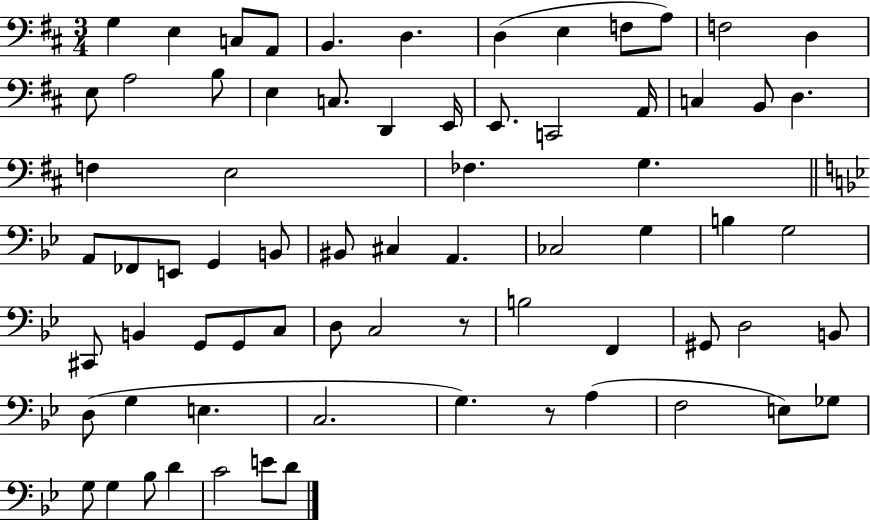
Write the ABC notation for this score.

X:1
T:
M:3/4
L:1/8
K:D clef=bass
G,2 E,2 =C, A,, | B,,3 D,3 | (D,2 E,2 =F, A,) | =F,4 D,2 |
E, A,4 B, | E,2 =C,3/2 D,,2 E,,/2 | E,,3/2 =C,,4 A,,/2 | =C,2 B,, D,3 |
=F,2 E,4 | _F,3 G,3 ||
K:Bb clef=bass
A,, _F,, =E,, G,,2 =B,, | ^B,, ^C,2 A,,3 | _C,4 G,2 | =B,2 G,4 |
^C,, =B,,2 G,, G,, =C, | D, C,4 z | =B,4 F,,2 | ^G,, D,4 =B,, |
(D, G,2 =E,3 | C,6 | G,3) z (A,2 | F,4 =E,) _G, |
G, G,2 B, D2 | C4 =E D |]